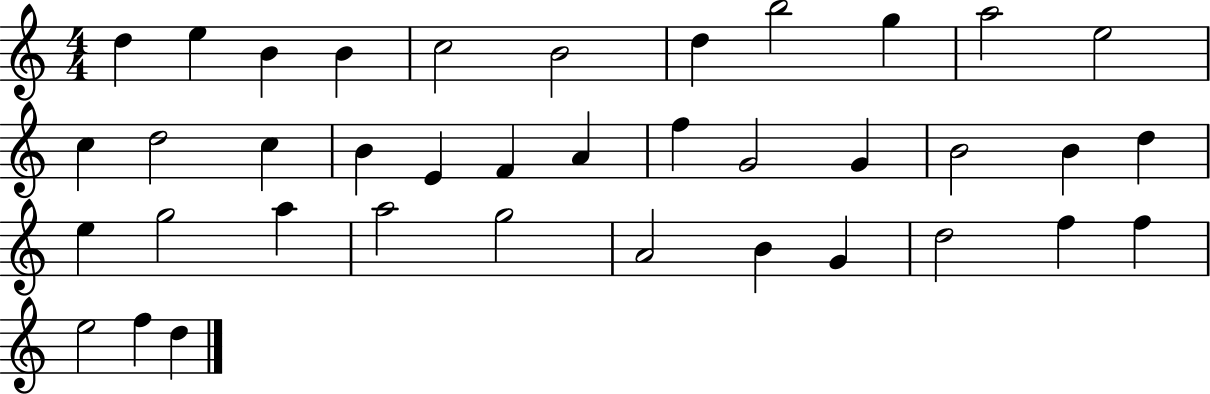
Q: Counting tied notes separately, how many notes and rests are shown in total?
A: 38